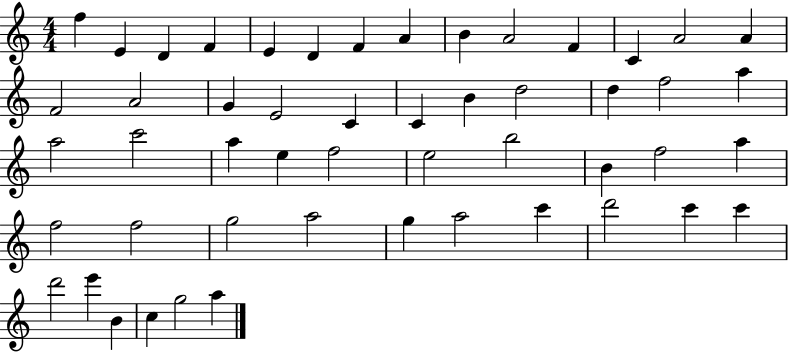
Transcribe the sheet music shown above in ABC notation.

X:1
T:
M:4/4
L:1/8
K:C
f2 E2 D2 F2 | E2 D2 F2 A2 | B2 A4 F2 | C2 A4 A2 |
F4 A4 | G2 E4 C2 | C2 B2 d4 | d2 f4 a2 |
a4 c'4 | a2 e2 f4 | e4 b4 | B2 f4 a2 |
f4 f4 | g4 a4 | g2 a4 c'2 | d'4 c'2 c'2 |
d'4 e'2 B2 | c2 g4 a2 |]